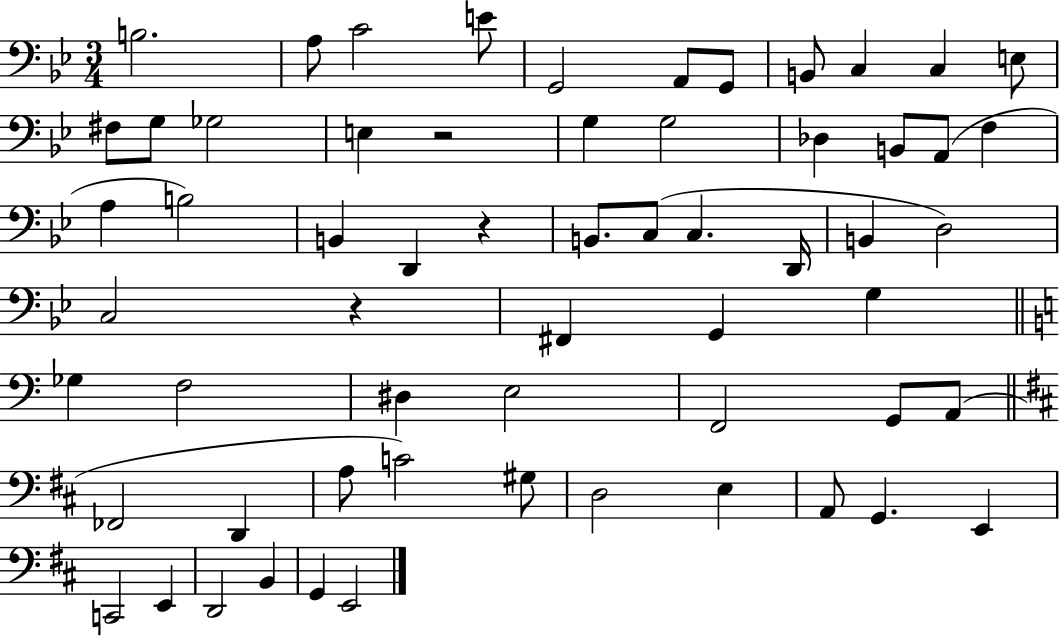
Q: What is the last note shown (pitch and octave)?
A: E2